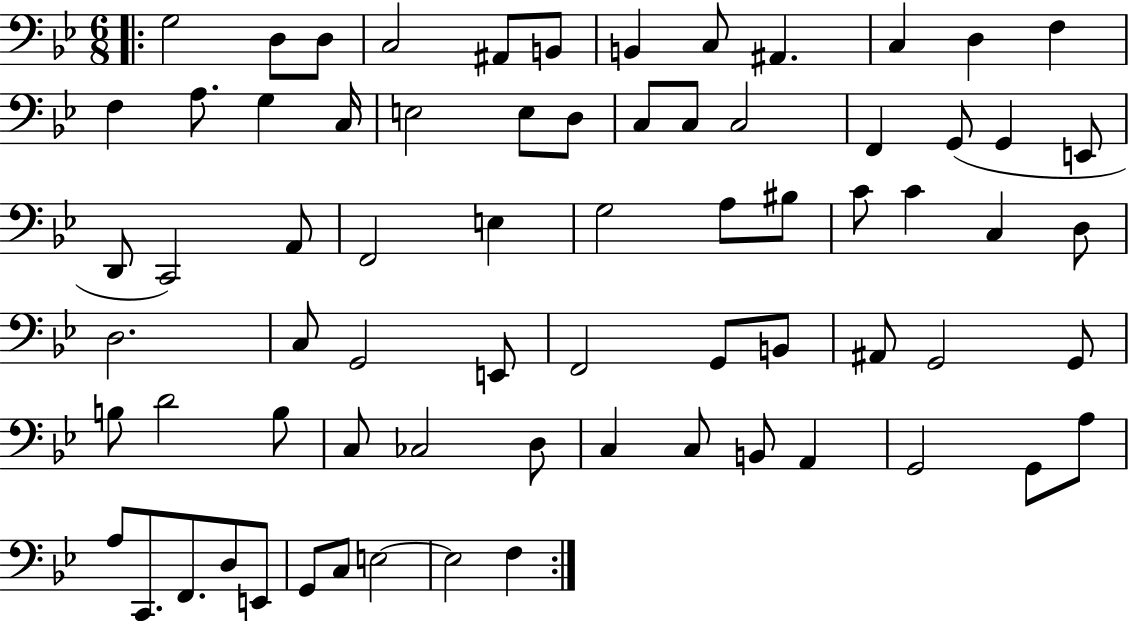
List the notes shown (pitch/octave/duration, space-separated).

G3/h D3/e D3/e C3/h A#2/e B2/e B2/q C3/e A#2/q. C3/q D3/q F3/q F3/q A3/e. G3/q C3/s E3/h E3/e D3/e C3/e C3/e C3/h F2/q G2/e G2/q E2/e D2/e C2/h A2/e F2/h E3/q G3/h A3/e B#3/e C4/e C4/q C3/q D3/e D3/h. C3/e G2/h E2/e F2/h G2/e B2/e A#2/e G2/h G2/e B3/e D4/h B3/e C3/e Cb3/h D3/e C3/q C3/e B2/e A2/q G2/h G2/e A3/e A3/e C2/e. F2/e. D3/e E2/e G2/e C3/e E3/h E3/h F3/q